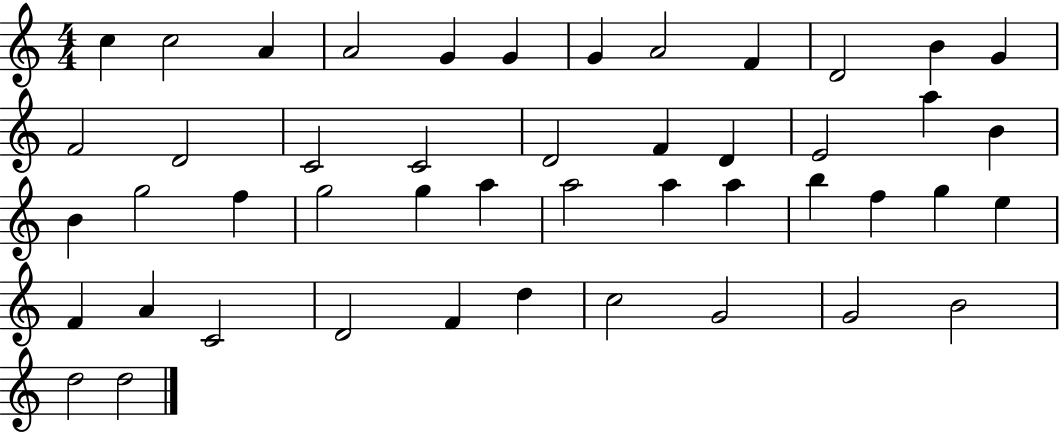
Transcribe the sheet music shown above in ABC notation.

X:1
T:
M:4/4
L:1/8
K:C
c2 c4 A2 | A4 G2 G2 | G2 A4 F2 | D4 B2 G2 |
F4 D4 | C4 C4 | D4 F2 D2 | E4 a2 B2 |
B2 g4 f2 | g4 g2 a2 | a4 a2 a2 | b2 f2 g2 e2 |
F2 A2 C4 | D4 F2 d2 | c4 G4 | G4 B4 |
d4 d4 |]